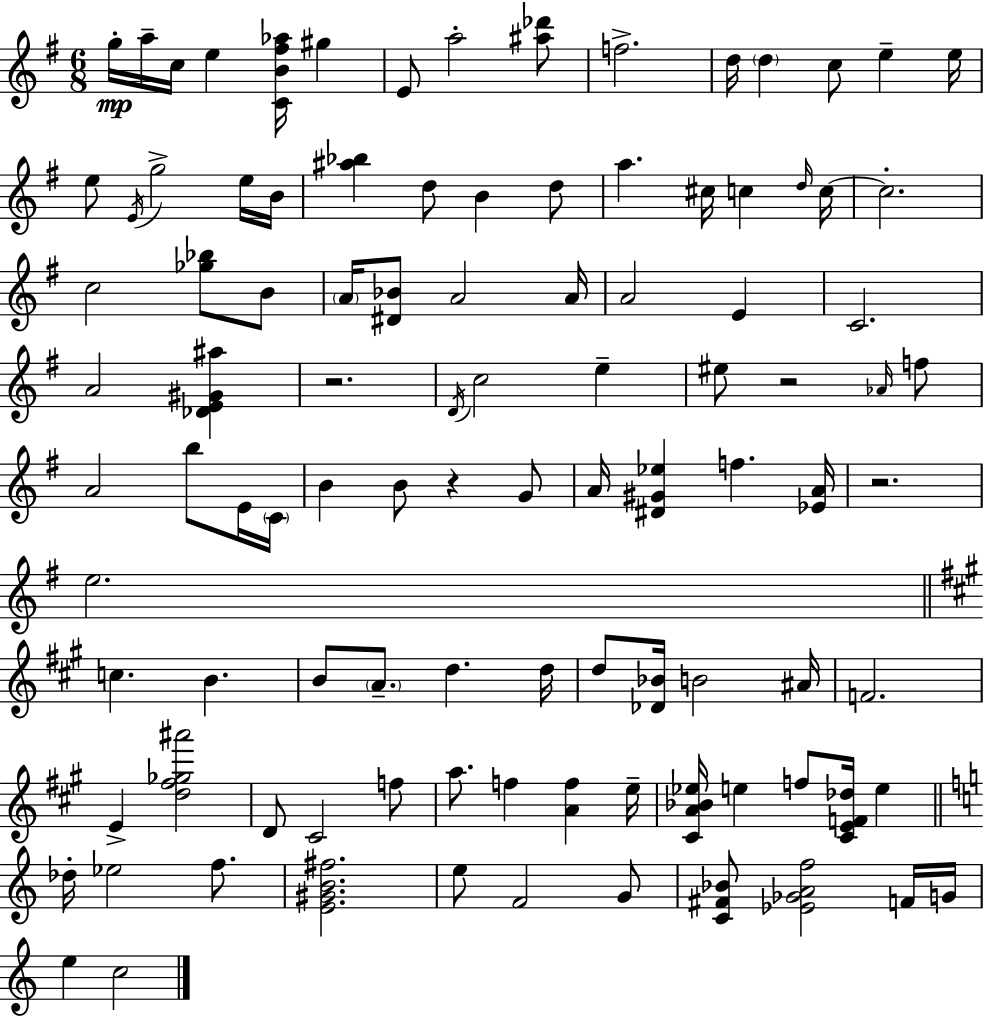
G5/s A5/s C5/s E5/q [C4,B4,F#5,Ab5]/s G#5/q E4/e A5/h [A#5,Db6]/e F5/h. D5/s D5/q C5/e E5/q E5/s E5/e {E4/s} G5/h E5/s B4/s [A#5,Bb5]/q D5/e B4/q D5/e A5/q. C#5/s C5/q {D5/s} C5/s C5/h. C5/h [Gb5,Bb5]/e B4/e A4/s [D#4,Bb4]/e A4/h A4/s A4/h E4/q C4/h. A4/h [Db4,E4,G#4,A#5]/q R/h. {D4/s} C5/h E5/q E#5/e R/h {Ab4/s} F5/e A4/h B5/e E4/s C4/s B4/q B4/e R/q G4/e A4/s [D#4,G#4,Eb5]/q F5/q. [Eb4,A4]/s R/h. E5/h. C5/q. B4/q. B4/e A4/e. D5/q. D5/s D5/e [Db4,Bb4]/s B4/h A#4/s F4/h. E4/q [D5,F#5,Gb5,A#6]/h D4/e C#4/h F5/e A5/e. F5/q [A4,F5]/q E5/s [C#4,A4,Bb4,Eb5]/s E5/q F5/e [C#4,E4,F4,Db5]/s E5/q Db5/s Eb5/h F5/e. [E4,G#4,B4,F#5]/h. E5/e F4/h G4/e [C4,F#4,Bb4]/e [Eb4,Gb4,A4,F5]/h F4/s G4/s E5/q C5/h